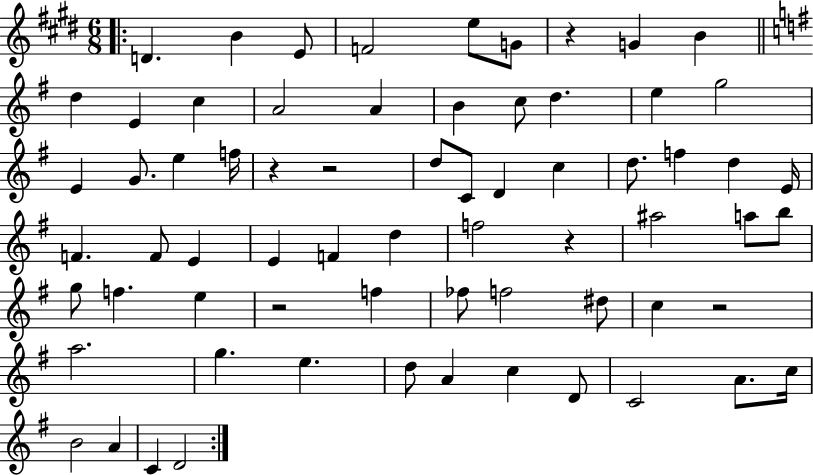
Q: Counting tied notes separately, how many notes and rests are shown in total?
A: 68